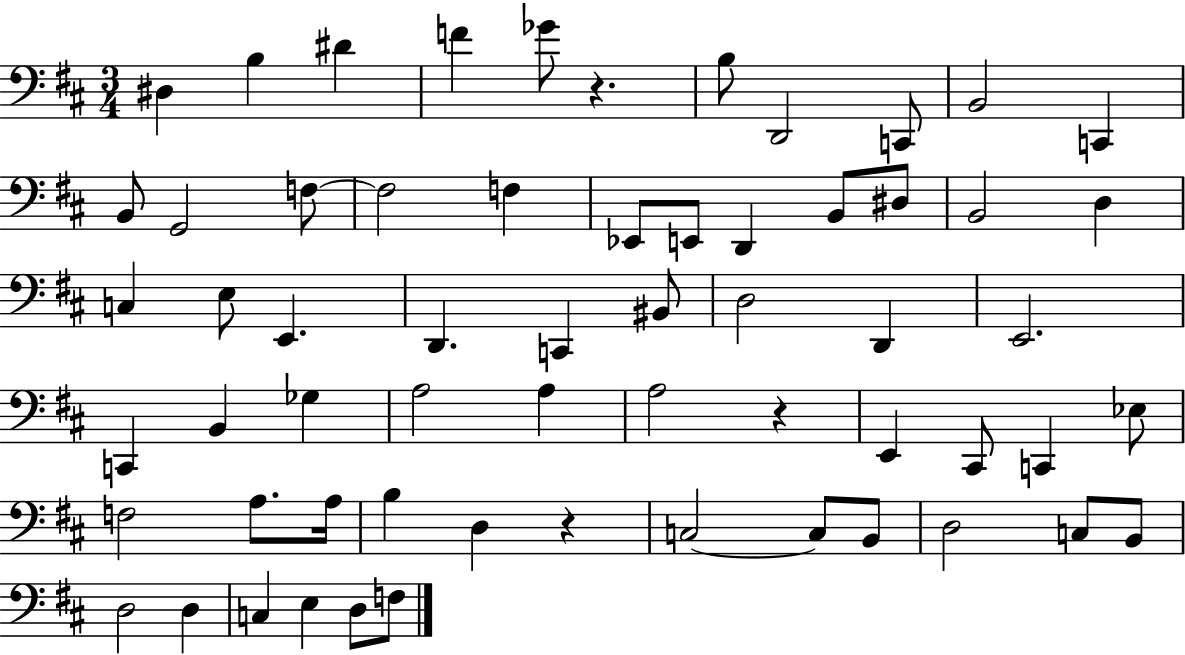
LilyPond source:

{
  \clef bass
  \numericTimeSignature
  \time 3/4
  \key d \major
  dis4 b4 dis'4 | f'4 ges'8 r4. | b8 d,2 c,8 | b,2 c,4 | \break b,8 g,2 f8~ | f2 f4 | ees,8 e,8 d,4 b,8 dis8 | b,2 d4 | \break c4 e8 e,4. | d,4. c,4 bis,8 | d2 d,4 | e,2. | \break c,4 b,4 ges4 | a2 a4 | a2 r4 | e,4 cis,8 c,4 ees8 | \break f2 a8. a16 | b4 d4 r4 | c2~ c8 b,8 | d2 c8 b,8 | \break d2 d4 | c4 e4 d8 f8 | \bar "|."
}